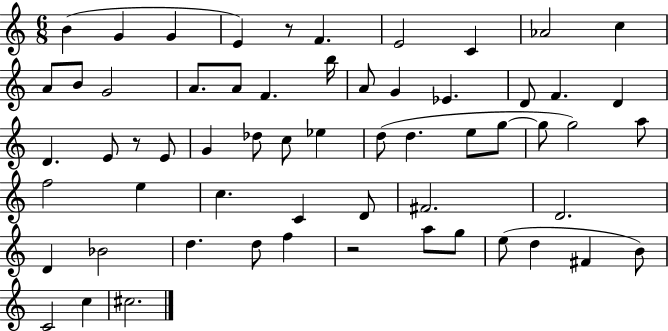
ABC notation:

X:1
T:
M:6/8
L:1/8
K:C
(B2 G2 G2 | E2) z F3 | E4 C2 | _A4 c2 |
A B G4 | A3/2 A F3 b/2 | A G2 _E3 | D F3 D2 |
D3 E z E | G2 _d c _e2 | (d d3 e g- | g g4) a |
f4 e2 | c3 C2 D | ^F6 | D6 |
D2 _B4 | d3 d f2 | z4 a g | (e d2 ^F2 B) |
C4 c2 | ^c6 |]